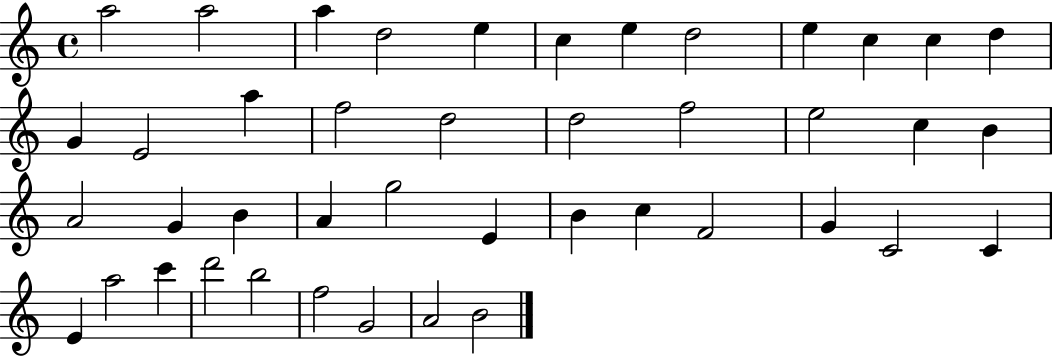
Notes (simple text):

A5/h A5/h A5/q D5/h E5/q C5/q E5/q D5/h E5/q C5/q C5/q D5/q G4/q E4/h A5/q F5/h D5/h D5/h F5/h E5/h C5/q B4/q A4/h G4/q B4/q A4/q G5/h E4/q B4/q C5/q F4/h G4/q C4/h C4/q E4/q A5/h C6/q D6/h B5/h F5/h G4/h A4/h B4/h